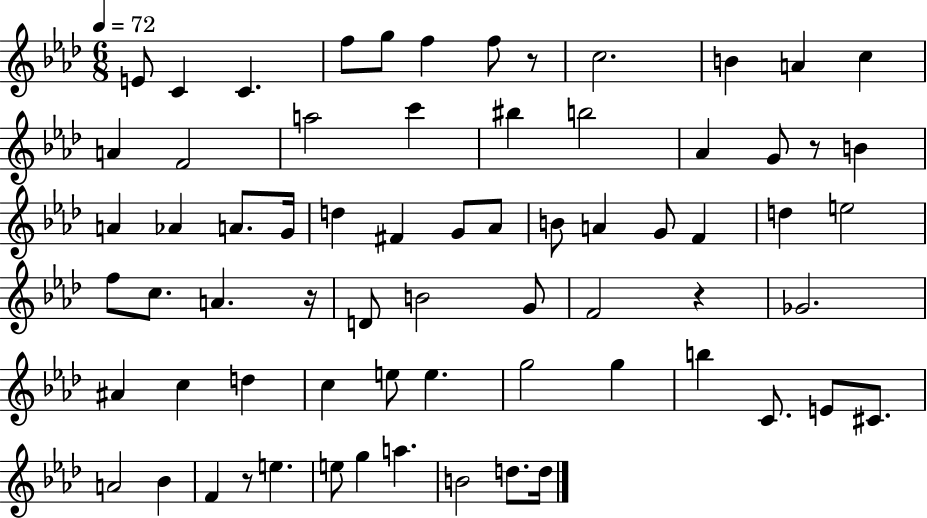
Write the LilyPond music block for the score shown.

{
  \clef treble
  \numericTimeSignature
  \time 6/8
  \key aes \major
  \tempo 4 = 72
  e'8 c'4 c'4. | f''8 g''8 f''4 f''8 r8 | c''2. | b'4 a'4 c''4 | \break a'4 f'2 | a''2 c'''4 | bis''4 b''2 | aes'4 g'8 r8 b'4 | \break a'4 aes'4 a'8. g'16 | d''4 fis'4 g'8 aes'8 | b'8 a'4 g'8 f'4 | d''4 e''2 | \break f''8 c''8. a'4. r16 | d'8 b'2 g'8 | f'2 r4 | ges'2. | \break ais'4 c''4 d''4 | c''4 e''8 e''4. | g''2 g''4 | b''4 c'8. e'8 cis'8. | \break a'2 bes'4 | f'4 r8 e''4. | e''8 g''4 a''4. | b'2 d''8. d''16 | \break \bar "|."
}